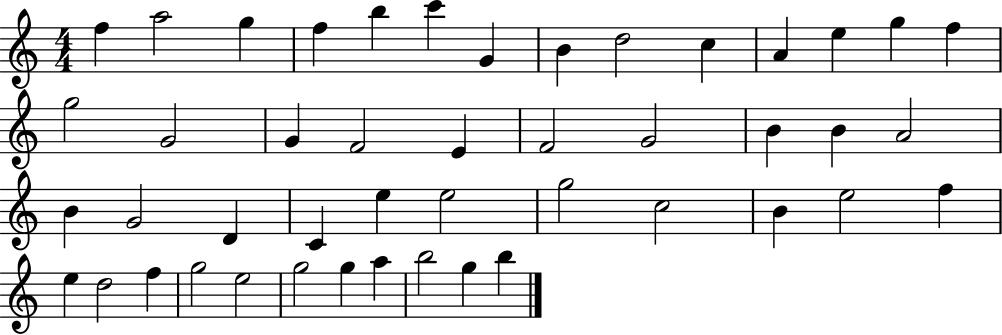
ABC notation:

X:1
T:
M:4/4
L:1/8
K:C
f2 a4 g2 | f2 b2 c'2 G2 | B2 d4 c2 | A2 e2 g2 f2 |
g4 G4 | G2 F4 E2 | F4 G4 | B2 B2 A4 |
B2 G4 D2 | C2 e2 e4 | g4 c4 | B2 e4 f2 |
e2 d4 f2 | g4 e4 | g4 g2 a2 | b4 g2 b2 |]